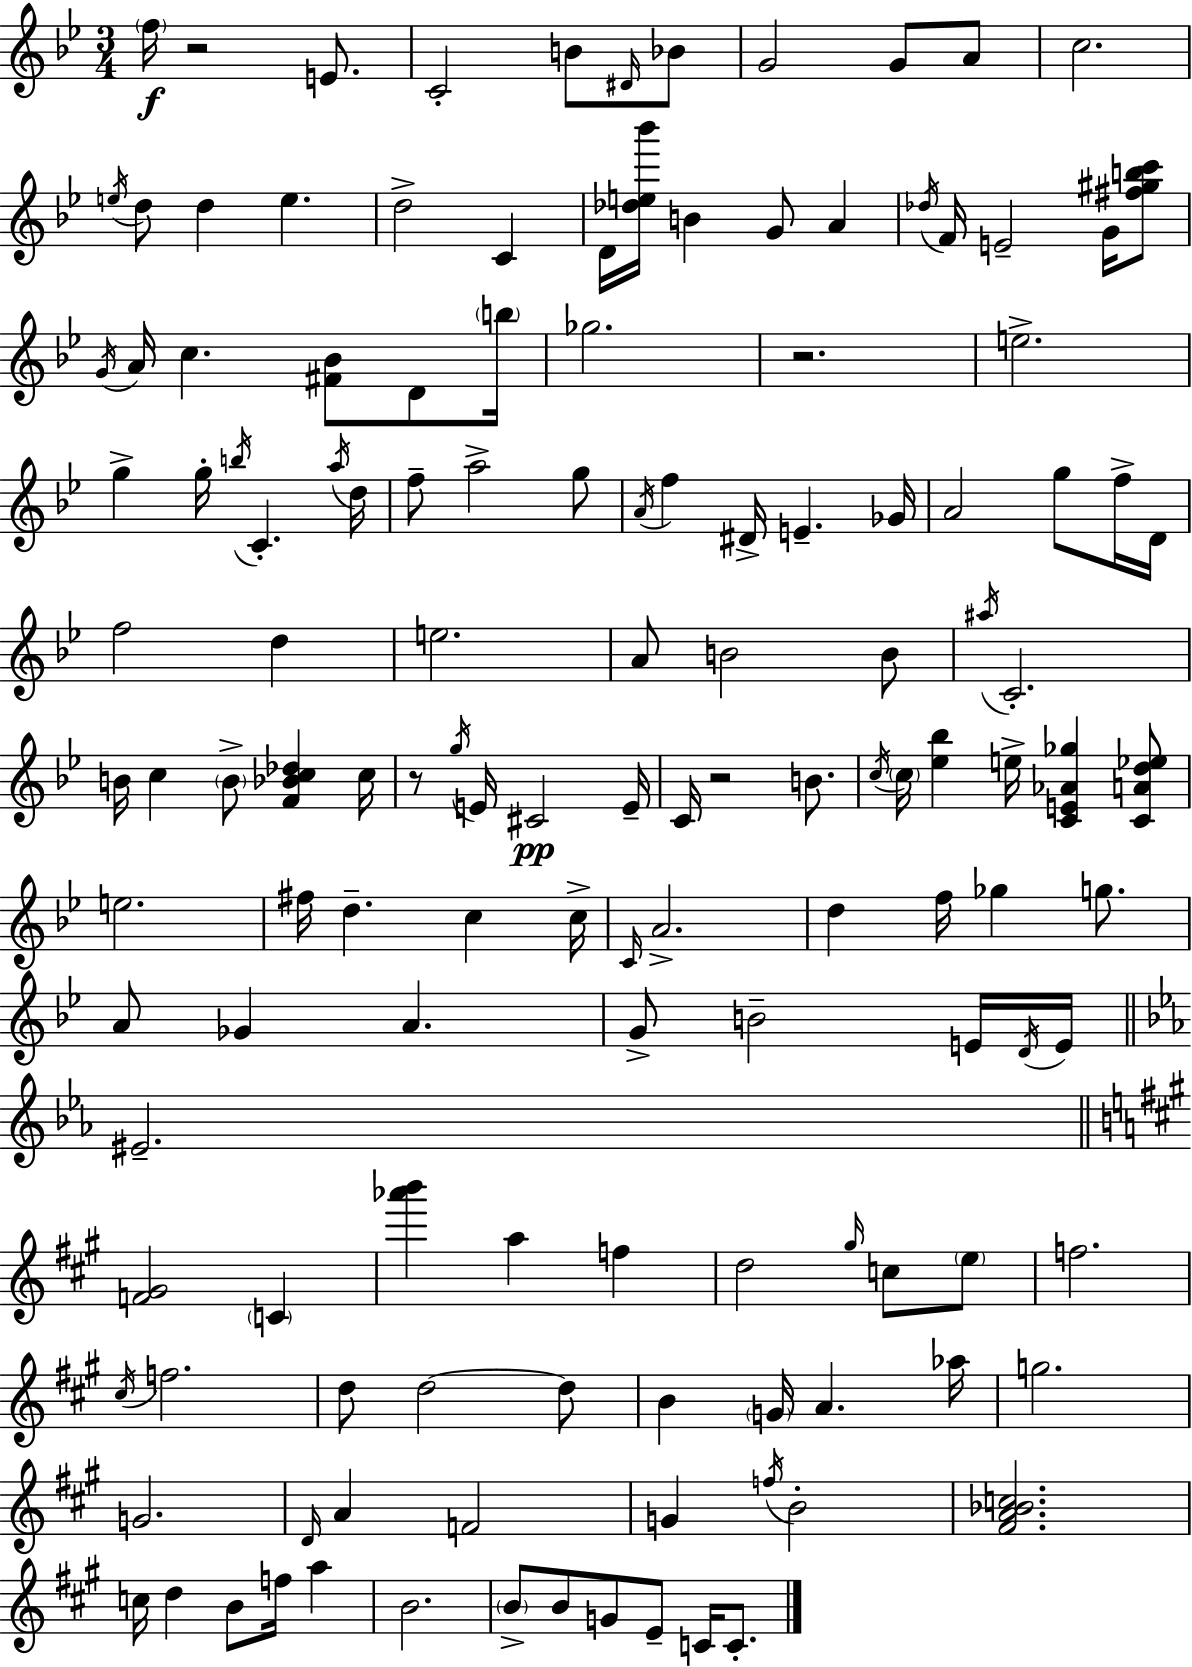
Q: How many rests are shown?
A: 4